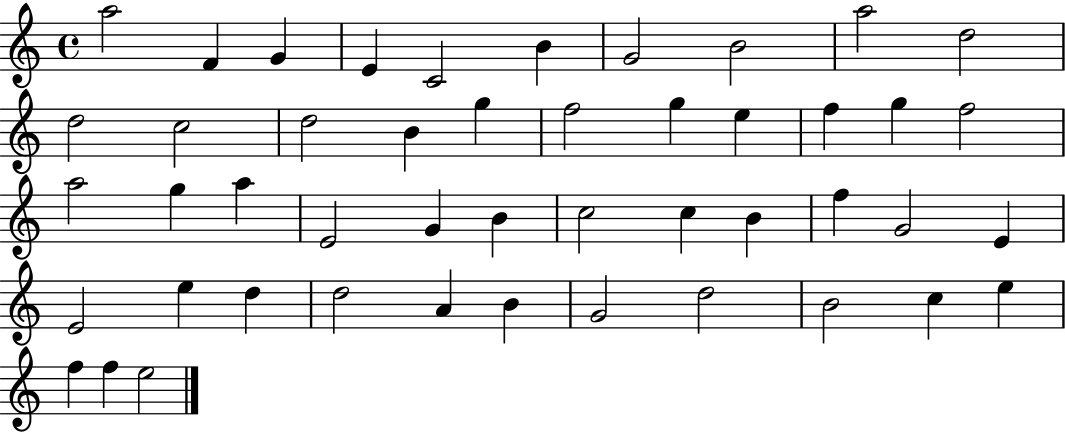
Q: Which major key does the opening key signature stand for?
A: C major